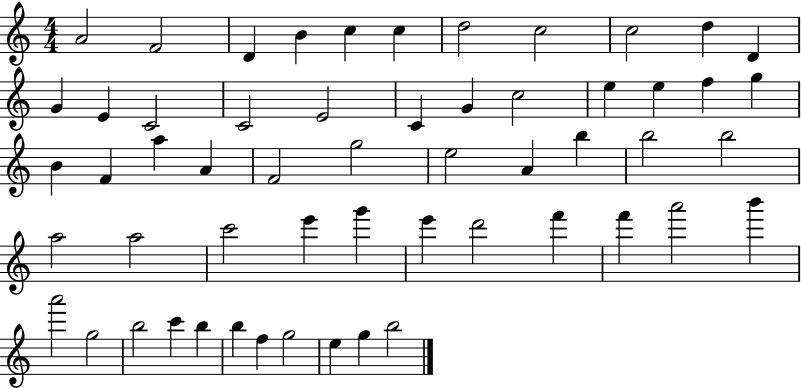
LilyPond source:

{
  \clef treble
  \numericTimeSignature
  \time 4/4
  \key c \major
  a'2 f'2 | d'4 b'4 c''4 c''4 | d''2 c''2 | c''2 d''4 d'4 | \break g'4 e'4 c'2 | c'2 e'2 | c'4 g'4 c''2 | e''4 e''4 f''4 g''4 | \break b'4 f'4 a''4 a'4 | f'2 g''2 | e''2 a'4 b''4 | b''2 b''2 | \break a''2 a''2 | c'''2 e'''4 g'''4 | e'''4 d'''2 f'''4 | f'''4 a'''2 b'''4 | \break a'''2 g''2 | b''2 c'''4 b''4 | b''4 f''4 g''2 | e''4 g''4 b''2 | \break \bar "|."
}